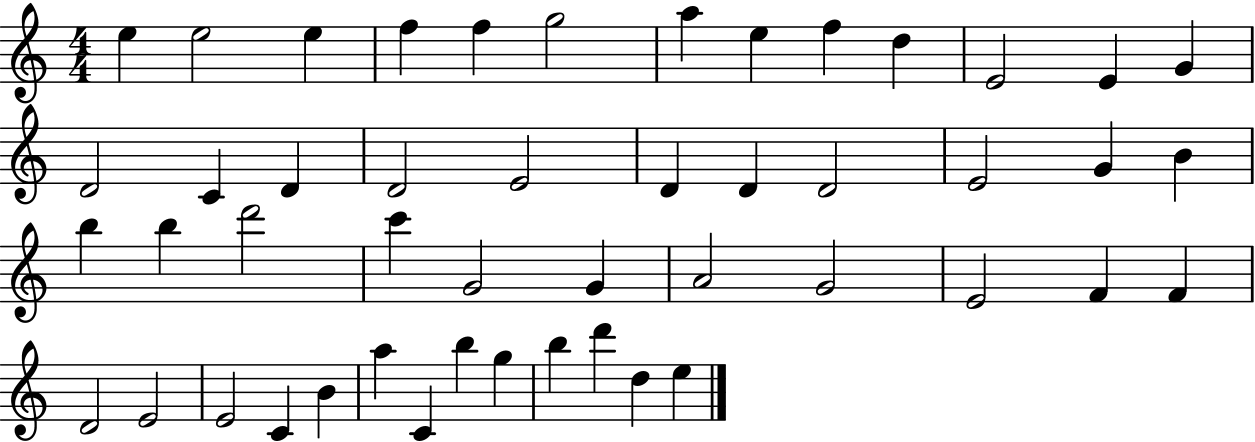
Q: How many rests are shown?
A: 0